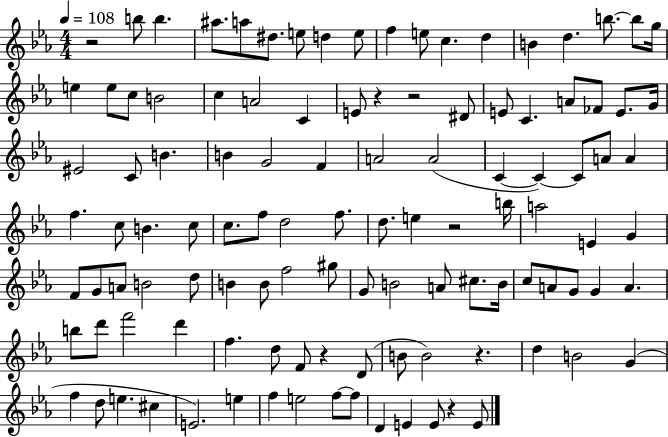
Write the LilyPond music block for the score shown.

{
  \clef treble
  \numericTimeSignature
  \time 4/4
  \key ees \major
  \tempo 4 = 108
  r2 b''8 b''4. | ais''8. a''8 dis''8. e''8 d''4 e''8 | f''4 e''8 c''4. d''4 | b'4 d''4. b''8.~ b''8 g''16 | \break e''4 e''8 c''8 b'2 | c''4 a'2 c'4 | e'8 r4 r2 dis'8 | e'8 c'4. a'8 fes'8 e'8. g'16 | \break eis'2 c'8 b'4. | b'4 g'2 f'4 | a'2 a'2( | c'4~ c'4~) c'8 a'8 a'4 | \break f''4. c''8 b'4. c''8 | c''8. f''8 d''2 f''8. | d''8. e''4 r2 b''16 | a''2 e'4 g'4 | \break f'8 g'8 a'8 b'2 d''8 | b'4 b'8 f''2 gis''8 | g'8 b'2 a'8 cis''8. b'16 | c''8 a'8 g'8 g'4 a'4. | \break b''8 d'''8 f'''2 d'''4 | f''4. d''8 f'8 r4 d'8( | b'8 b'2) r4. | d''4 b'2 g'4( | \break f''4 d''8 e''4. cis''4 | e'2.) e''4 | f''4 e''2 f''8~ f''8 | d'4 e'4 e'8 r4 e'8 | \break \bar "|."
}